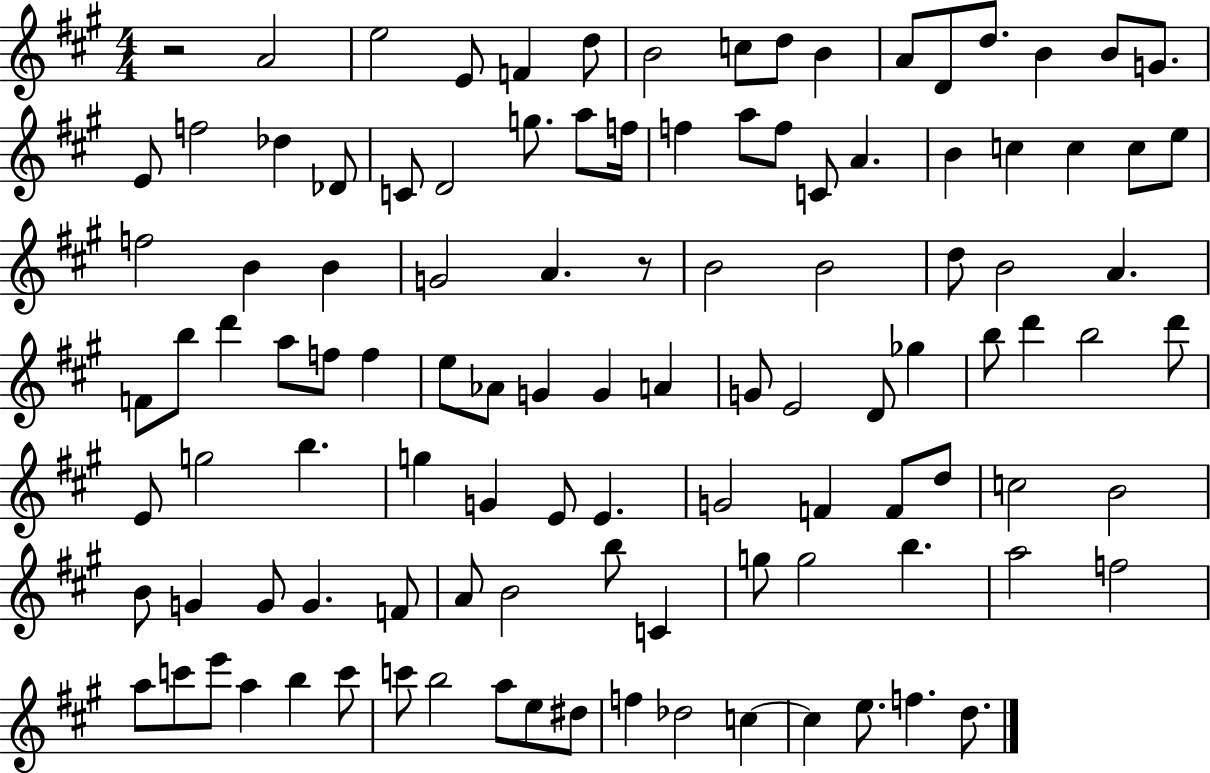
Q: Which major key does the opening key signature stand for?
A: A major